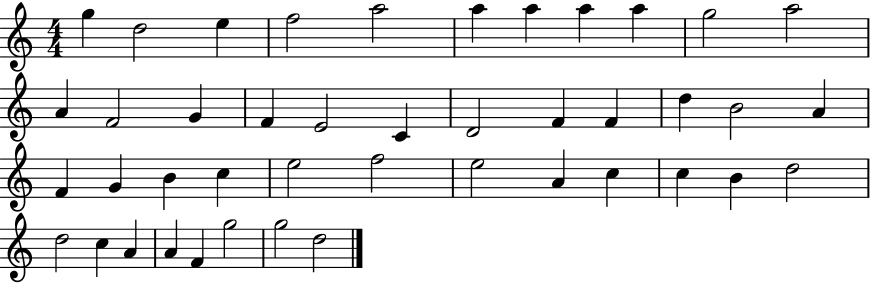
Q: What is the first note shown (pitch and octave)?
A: G5